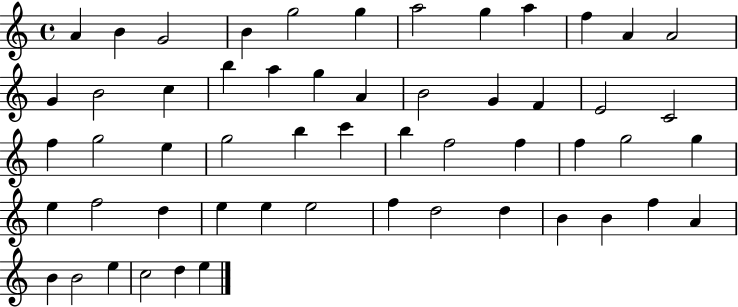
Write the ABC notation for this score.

X:1
T:
M:C
L:1/8
K:C
A2 B2 G4 | B2 g4 g2 | a4 g2 a2 | f2 A2 A4 |
G2 B4 c2 | b2 a2 g2 A2 | B4 G2 F2 | E4 C4 |
f2 g4 e2 | g4 b2 c'2 | b2 f4 f2 | f2 g4 g2 |
e2 f4 d2 | e2 e2 e4 | f2 d4 d2 | B2 B2 f2 A2 |
B2 B4 e2 | c4 d2 e2 |]